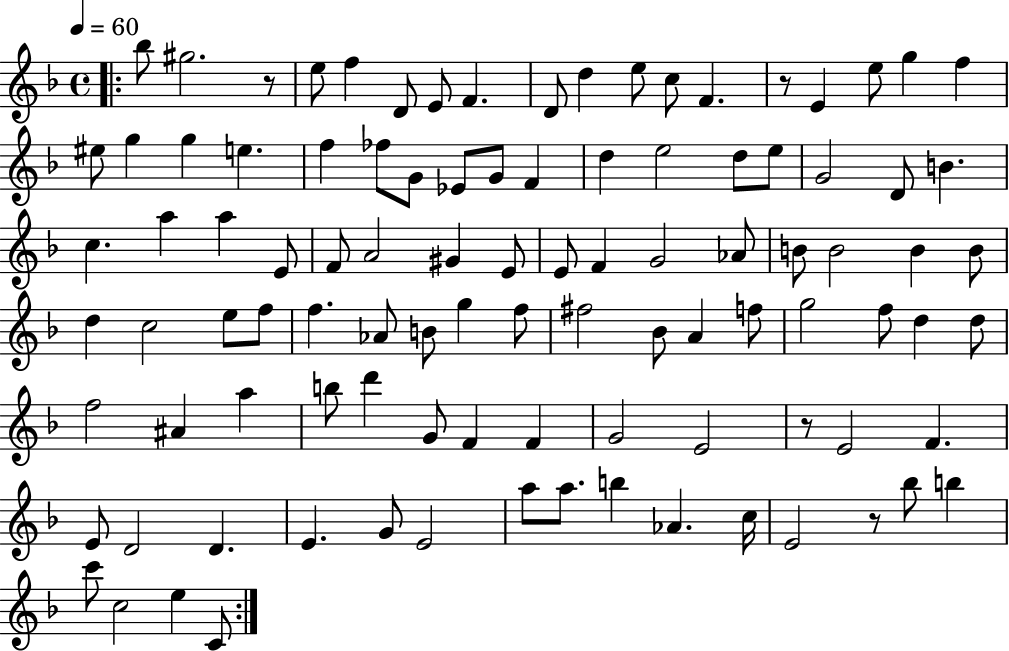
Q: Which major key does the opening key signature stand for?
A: F major